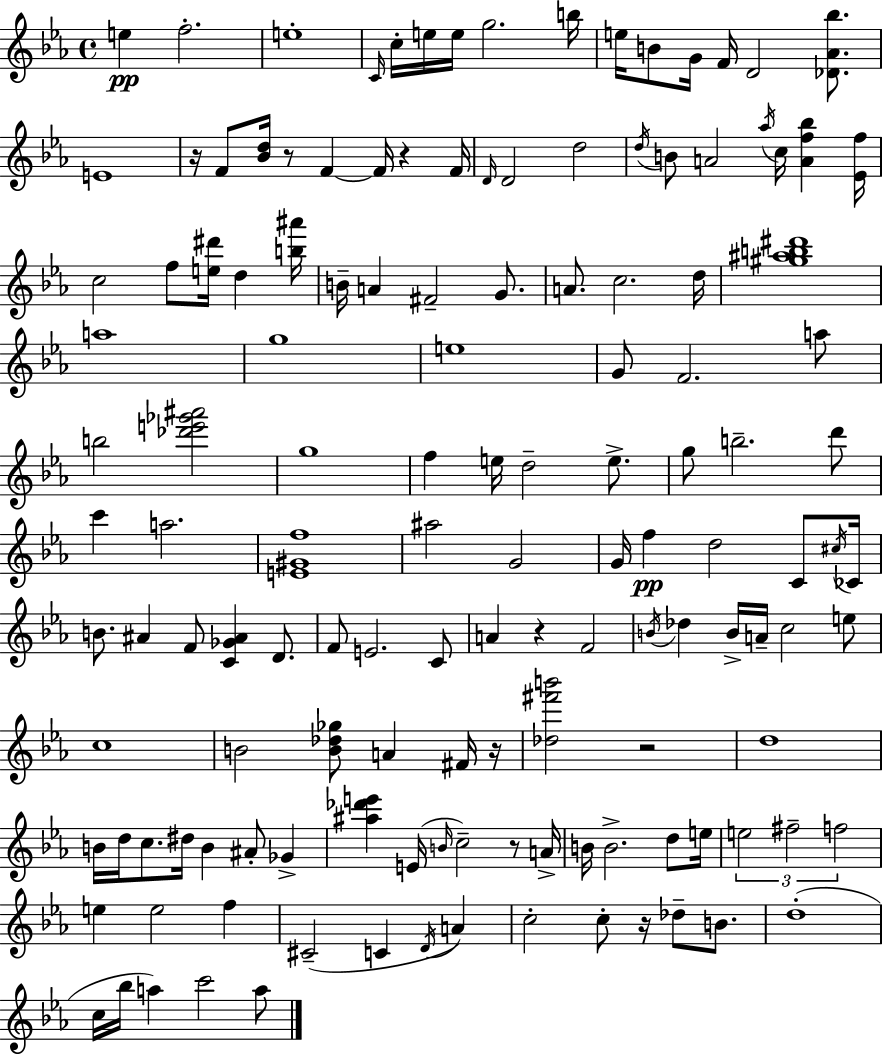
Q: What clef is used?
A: treble